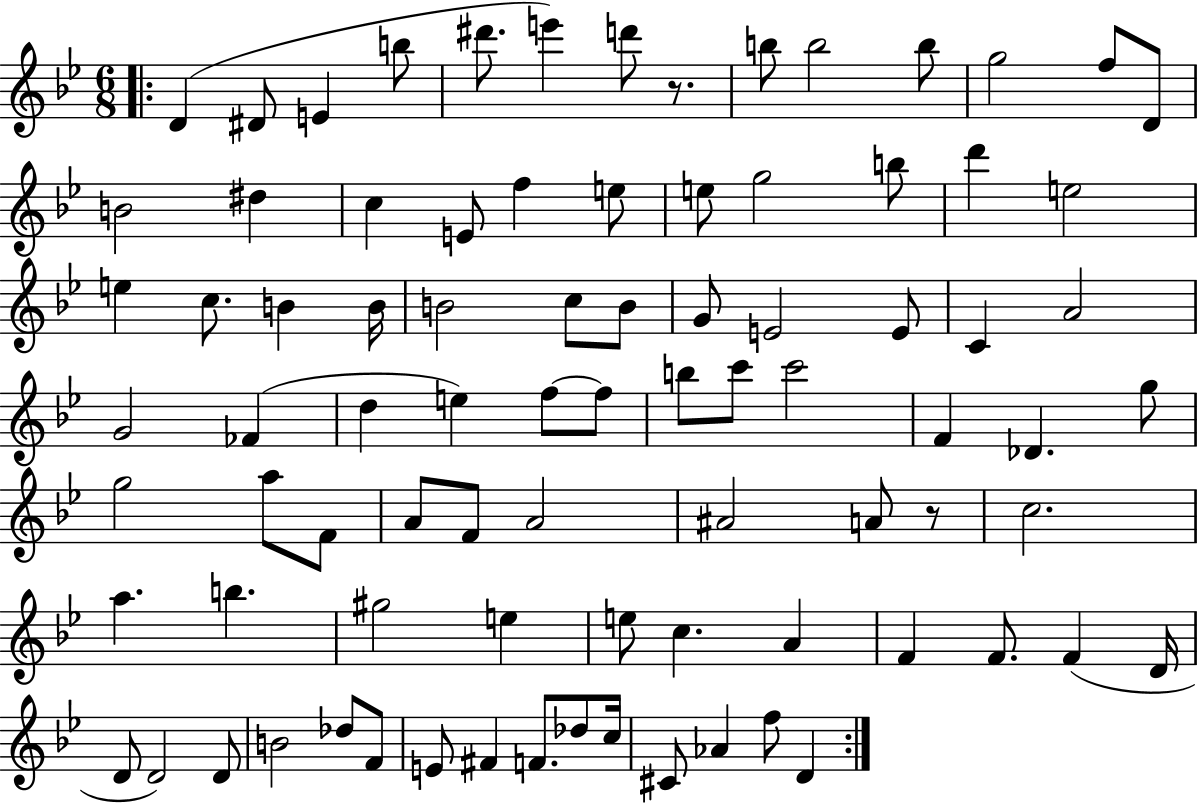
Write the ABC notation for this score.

X:1
T:
M:6/8
L:1/8
K:Bb
|: (D2 ^D =E2 =b | ^d'3/2 =e'2) =d' z3/2 | =b =b4 =b | g4 f D |
=B4 ^d2 | c2 =E f2 =e | =e g4 =b | d'2 =e4 |
=e2 c3/2 =B2 =B/2 | =B4 c =B | G =E4 =E | C2 A4 |
G4 (_F2 | d2 =e2) f- f | =b c' c'4 | F2 _D3 g |
g4 a F | A F A4 | ^A4 =A z | c6 |
a3 =b3 | ^g4 =e2 | =e c3 A2 | F2 F3/2 (F2 D/2 |
D D4) D | =B4 _d F | =E ^F2 =F3/2 _d c/2 | ^C _A2 f D2 :|